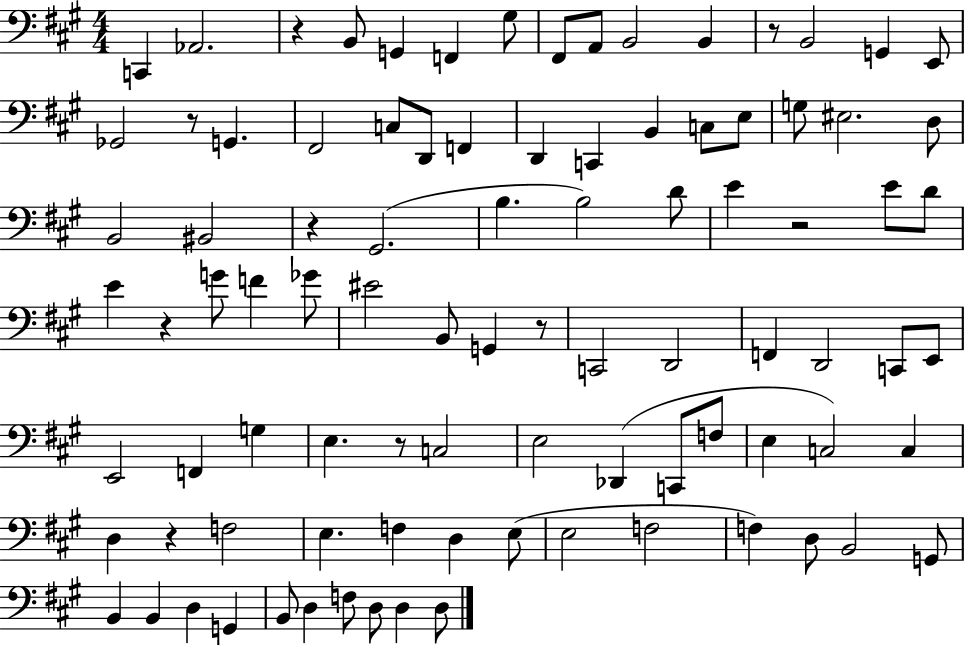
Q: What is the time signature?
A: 4/4